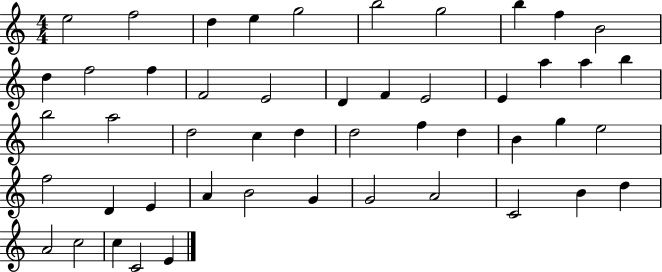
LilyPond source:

{
  \clef treble
  \numericTimeSignature
  \time 4/4
  \key c \major
  e''2 f''2 | d''4 e''4 g''2 | b''2 g''2 | b''4 f''4 b'2 | \break d''4 f''2 f''4 | f'2 e'2 | d'4 f'4 e'2 | e'4 a''4 a''4 b''4 | \break b''2 a''2 | d''2 c''4 d''4 | d''2 f''4 d''4 | b'4 g''4 e''2 | \break f''2 d'4 e'4 | a'4 b'2 g'4 | g'2 a'2 | c'2 b'4 d''4 | \break a'2 c''2 | c''4 c'2 e'4 | \bar "|."
}